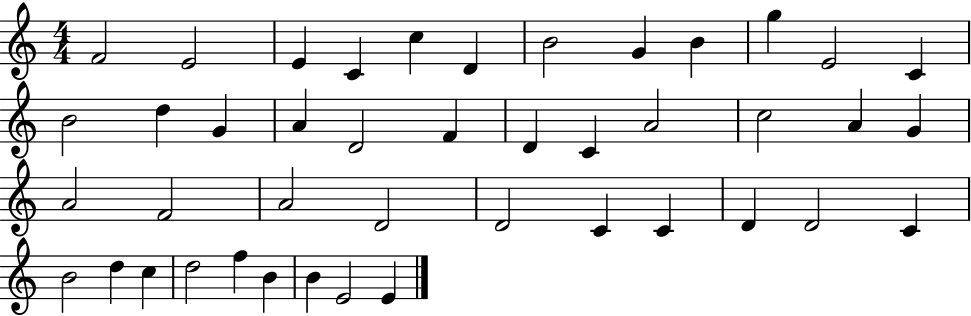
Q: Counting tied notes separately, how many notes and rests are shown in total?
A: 43